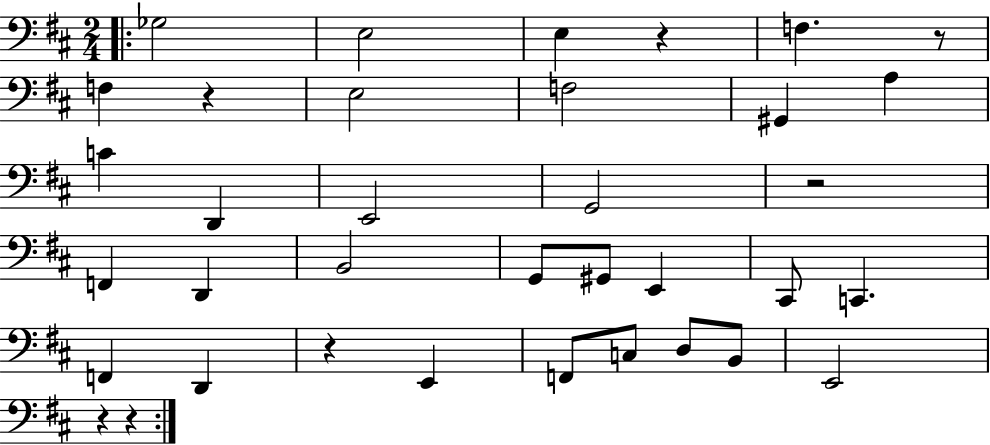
{
  \clef bass
  \numericTimeSignature
  \time 2/4
  \key d \major
  \repeat volta 2 { \bar ".|:" ges2 | e2 | e4 r4 | f4. r8 | \break f4 r4 | e2 | f2 | gis,4 a4 | \break c'4 d,4 | e,2 | g,2 | r2 | \break f,4 d,4 | b,2 | g,8 gis,8 e,4 | cis,8 c,4. | \break f,4 d,4 | r4 e,4 | f,8 c8 d8 b,8 | e,2 | \break r4 r4 | }
}